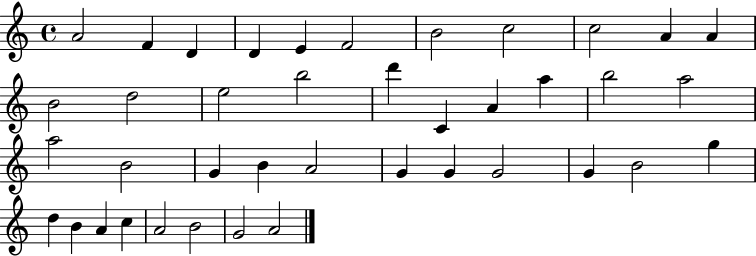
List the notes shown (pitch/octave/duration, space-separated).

A4/h F4/q D4/q D4/q E4/q F4/h B4/h C5/h C5/h A4/q A4/q B4/h D5/h E5/h B5/h D6/q C4/q A4/q A5/q B5/h A5/h A5/h B4/h G4/q B4/q A4/h G4/q G4/q G4/h G4/q B4/h G5/q D5/q B4/q A4/q C5/q A4/h B4/h G4/h A4/h